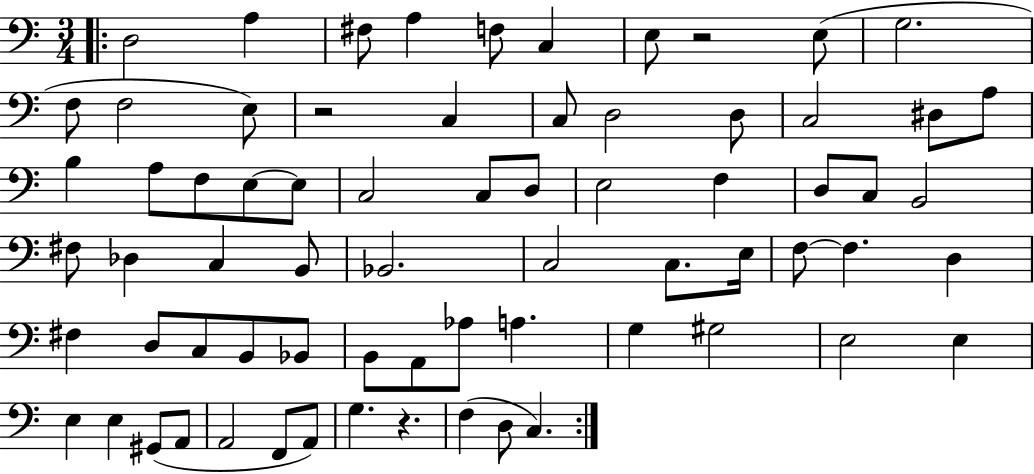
D3/h A3/q F#3/e A3/q F3/e C3/q E3/e R/h E3/e G3/h. F3/e F3/h E3/e R/h C3/q C3/e D3/h D3/e C3/h D#3/e A3/e B3/q A3/e F3/e E3/e E3/e C3/h C3/e D3/e E3/h F3/q D3/e C3/e B2/h F#3/e Db3/q C3/q B2/e Bb2/h. C3/h C3/e. E3/s F3/e F3/q. D3/q F#3/q D3/e C3/e B2/e Bb2/e B2/e A2/e Ab3/e A3/q. G3/q G#3/h E3/h E3/q E3/q E3/q G#2/e A2/e A2/h F2/e A2/e G3/q. R/q. F3/q D3/e C3/q.